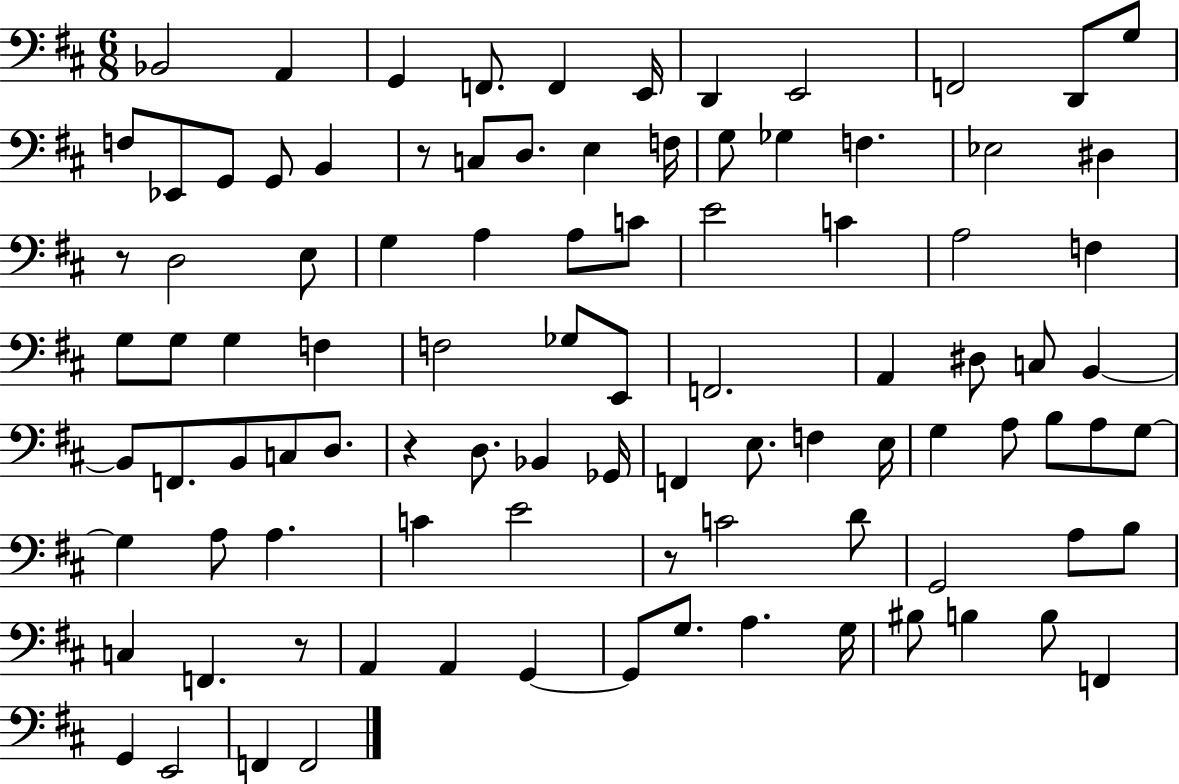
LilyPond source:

{
  \clef bass
  \numericTimeSignature
  \time 6/8
  \key d \major
  bes,2 a,4 | g,4 f,8. f,4 e,16 | d,4 e,2 | f,2 d,8 g8 | \break f8 ees,8 g,8 g,8 b,4 | r8 c8 d8. e4 f16 | g8 ges4 f4. | ees2 dis4 | \break r8 d2 e8 | g4 a4 a8 c'8 | e'2 c'4 | a2 f4 | \break g8 g8 g4 f4 | f2 ges8 e,8 | f,2. | a,4 dis8 c8 b,4~ | \break b,8 f,8. b,8 c8 d8. | r4 d8. bes,4 ges,16 | f,4 e8. f4 e16 | g4 a8 b8 a8 g8~ | \break g4 a8 a4. | c'4 e'2 | r8 c'2 d'8 | g,2 a8 b8 | \break c4 f,4. r8 | a,4 a,4 g,4~ | g,8 g8. a4. g16 | bis8 b4 b8 f,4 | \break g,4 e,2 | f,4 f,2 | \bar "|."
}